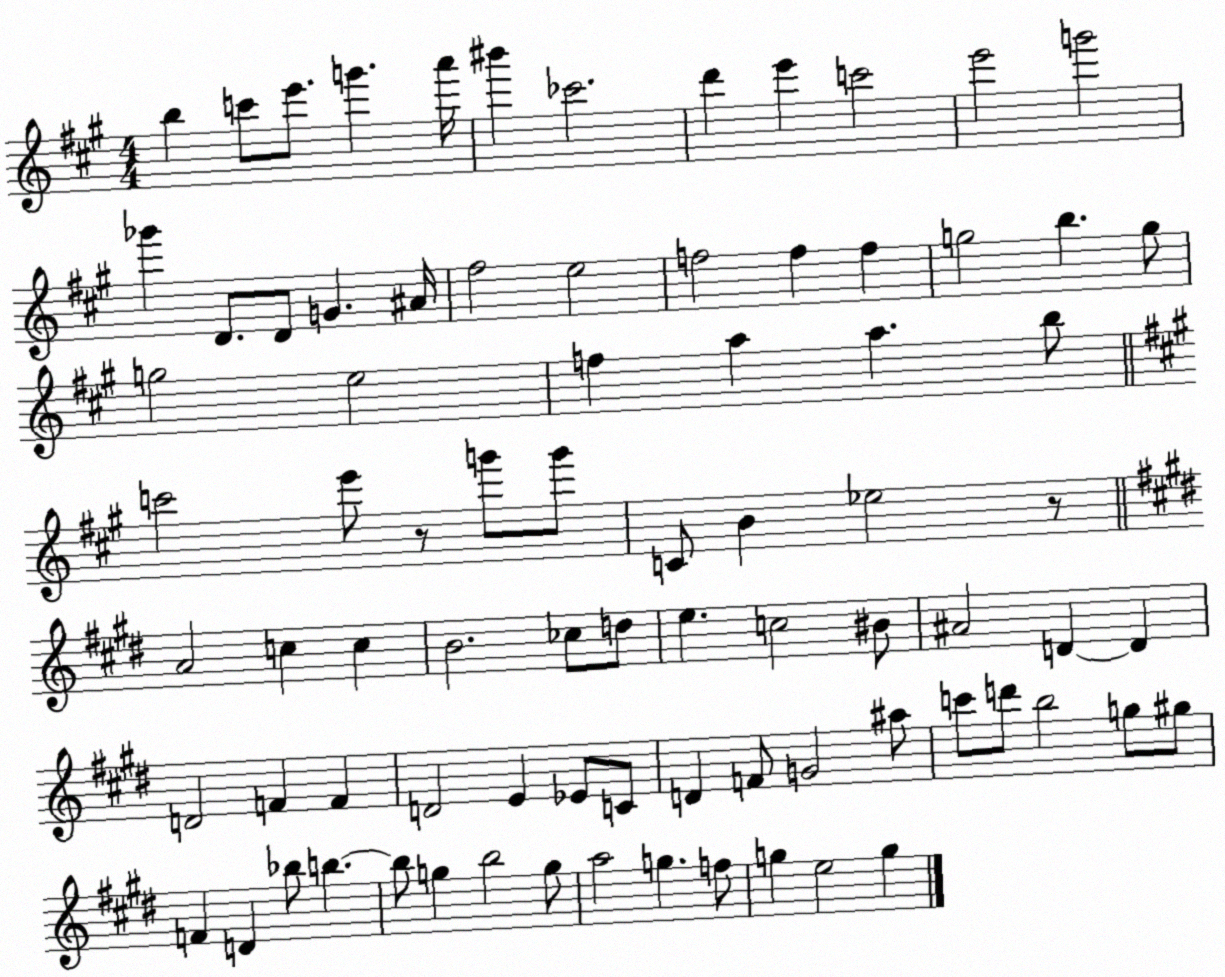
X:1
T:
M:4/4
L:1/8
K:A
b2 =c' e'3/2 =g'3 a'/2 | ^b'2 _c'6 | d'2 e'2 =c'4 | e'4 =g'4 |
_g'2 D3/2 D =G3 ^A/2 | f4 e4 | =f4 =f2 =f2 | =g4 b3 =g |
=g4 e4 | =f2 a2 a3 b ||
K:A
=c'4 e' z =g' =g' | =C B2 _e4 z ||
K:E
A4 =c2 =c2 | B6 _c =d | e3 =c4 ^B | ^A4 =D2- =D2 |
=D4 =F2 =F2 | =D4 E2 _E =C | =D2 =F =G4 ^a | =c' =d' b4 =g ^g |
=F2 =D2 _b =b3- | b =g2 b4 =g | a4 =g3 =f | =g2 e4 =g2 |]